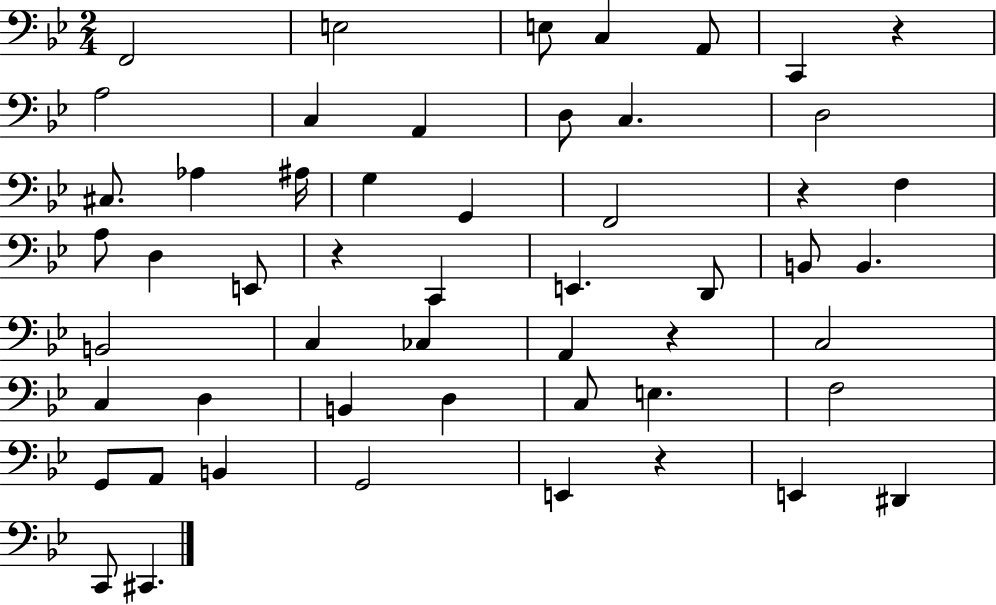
X:1
T:
M:2/4
L:1/8
K:Bb clef=bass
F,,4 | =E,4 | =E, C,2 A,, | C,,2 z2 |
A,4 | C,2 A,,2 | D, C,3 | D,4 |
^C,3/2 _A,2 ^A,/2 | G,2 G,,2 | F,,4 | z2 F,2 |
A, D,2 =E,, | z2 C,,2 | =E,,3 D,, | =B,, =B,,3 |
=B,,4 | C,2 _C,2 | A,,2 z2 | C,4 |
C,2 D,2 | =B,,2 D,2 | C, =E,3 | F,4 |
G,, A,, =B,,2 | G,,4 | =E,,2 z2 | =E,,2 ^D,,2 |
C,, ^C,,3 |]